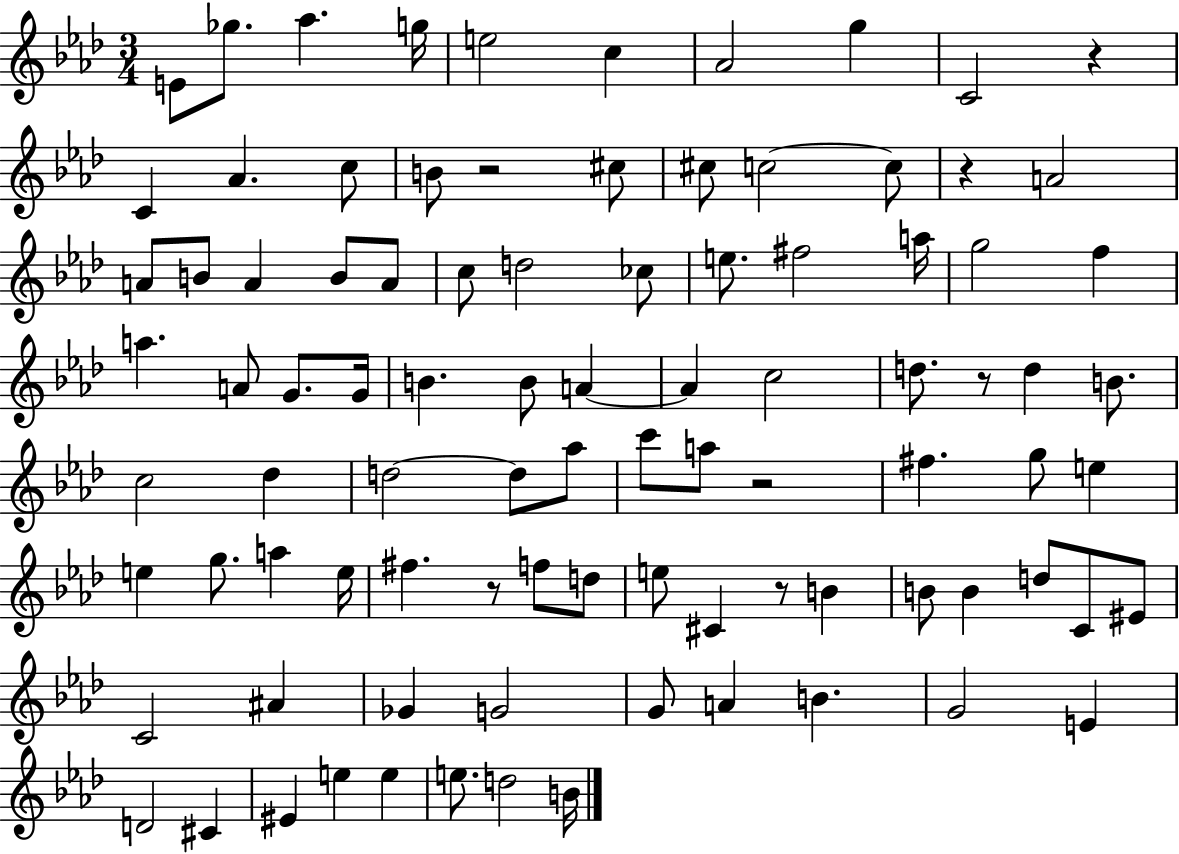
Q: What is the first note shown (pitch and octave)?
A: E4